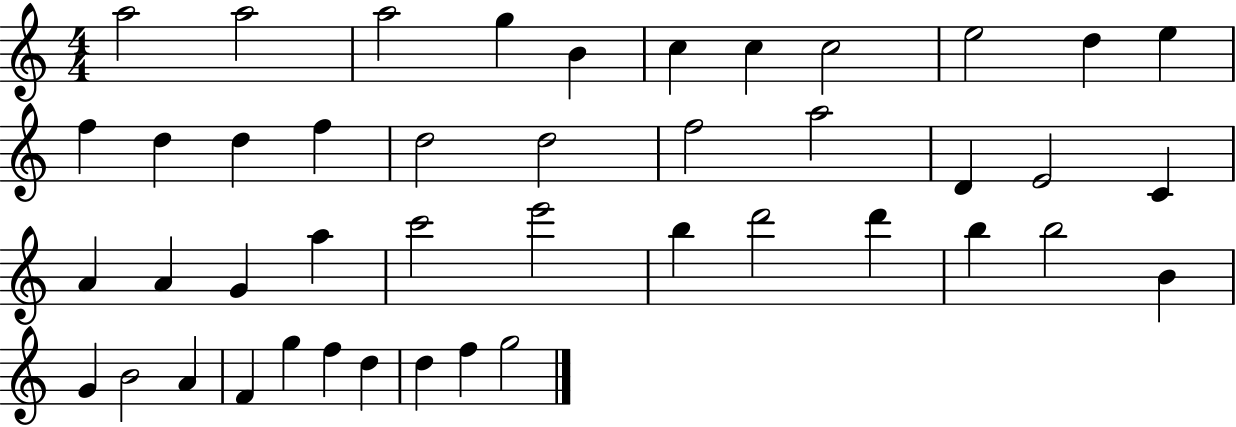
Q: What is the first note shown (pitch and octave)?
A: A5